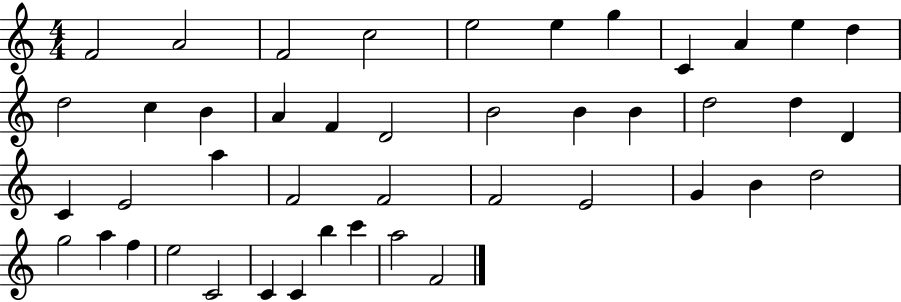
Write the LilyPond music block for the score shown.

{
  \clef treble
  \numericTimeSignature
  \time 4/4
  \key c \major
  f'2 a'2 | f'2 c''2 | e''2 e''4 g''4 | c'4 a'4 e''4 d''4 | \break d''2 c''4 b'4 | a'4 f'4 d'2 | b'2 b'4 b'4 | d''2 d''4 d'4 | \break c'4 e'2 a''4 | f'2 f'2 | f'2 e'2 | g'4 b'4 d''2 | \break g''2 a''4 f''4 | e''2 c'2 | c'4 c'4 b''4 c'''4 | a''2 f'2 | \break \bar "|."
}